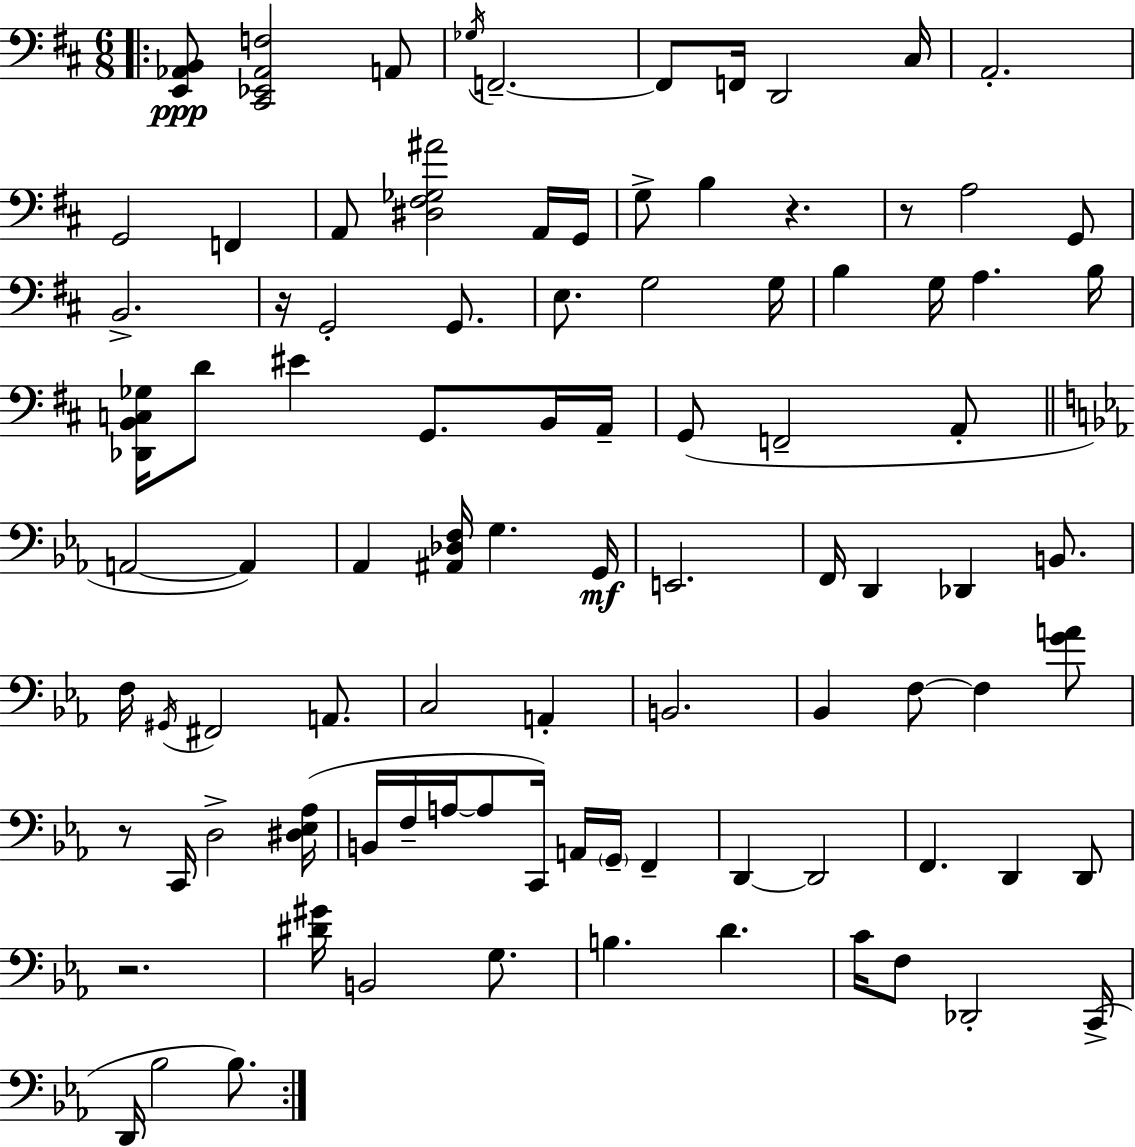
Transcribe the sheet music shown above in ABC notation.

X:1
T:
M:6/8
L:1/8
K:D clef=bass
|: !ppp![E,,_A,,B,,] [C,,_E,,_A,,=F,]4 =A,, | {/_G,/2} !tenuto!=F,,6- | =F,, =F,,/2 D,,4 C,/2 | .A,,6 |
G,,4 =F,,2 | A,, [^D,F,_G,^A]4 =A,,/2 =G,,/2 | !accent!G, B,2 z3 | z A,4 G,, |
!accent!B,,6 | z/2 .G,,4 G,,3/2 | E,3/2 G,4 G,/2 | B,2 G,/2 A,3 B,/2 |
[_D,,B,,=C,_G,]/2 =D ^E2 =G,,3/2 B,,/2 !tenuto!A,,/2 | (G,, !tenuto!=F,,4 .A,, ||
K:Cm clef=bass
=A,,4- =A,,2) | A,,2 [^A,,_D,F,]/2 G,3 !mf!G,,/2 | =E,,6 | F,,/2 D,,2 _D,,2 =B,,3/2 |
F,/2 {/^G,,/2} ^F,,4 =A,,3/2 | C,4 .=A,,2 | =B,,6 | B,,2 F,- F,2 [G=A] |
z C,,/2 !accent!D,4 ([^D,E,A,]/2 | =B,,/2 !tenuto!F,/2 =A,/2- =A, C,,/2) =A,,/2 !tenuto!G,,/2 !tenuto!F,,2 | D,,2- D,,4 | F,,3 D,,2 D,, |
z6 | [^D^G]/2 =B,,4 =G,3/2 | =B,3 D3 | C/2 F, ._D,,4 (!accent!C,,/2 |
D,,/2 B,4 B,3/2) :|